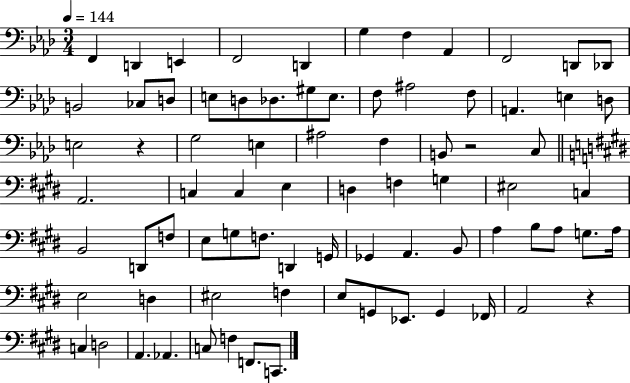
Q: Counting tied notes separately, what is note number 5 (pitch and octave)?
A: D2